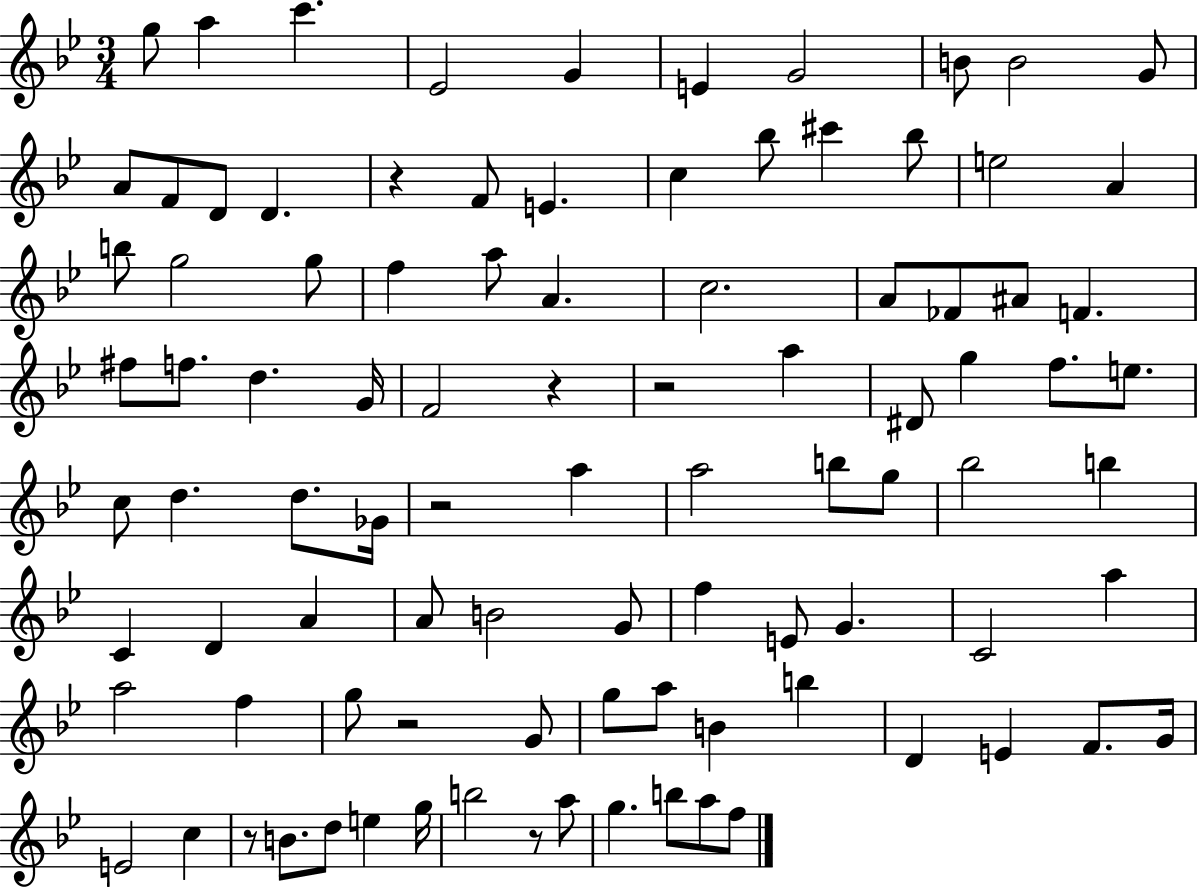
G5/e A5/q C6/q. Eb4/h G4/q E4/q G4/h B4/e B4/h G4/e A4/e F4/e D4/e D4/q. R/q F4/e E4/q. C5/q Bb5/e C#6/q Bb5/e E5/h A4/q B5/e G5/h G5/e F5/q A5/e A4/q. C5/h. A4/e Fb4/e A#4/e F4/q. F#5/e F5/e. D5/q. G4/s F4/h R/q R/h A5/q D#4/e G5/q F5/e. E5/e. C5/e D5/q. D5/e. Gb4/s R/h A5/q A5/h B5/e G5/e Bb5/h B5/q C4/q D4/q A4/q A4/e B4/h G4/e F5/q E4/e G4/q. C4/h A5/q A5/h F5/q G5/e R/h G4/e G5/e A5/e B4/q B5/q D4/q E4/q F4/e. G4/s E4/h C5/q R/e B4/e. D5/e E5/q G5/s B5/h R/e A5/e G5/q. B5/e A5/e F5/e